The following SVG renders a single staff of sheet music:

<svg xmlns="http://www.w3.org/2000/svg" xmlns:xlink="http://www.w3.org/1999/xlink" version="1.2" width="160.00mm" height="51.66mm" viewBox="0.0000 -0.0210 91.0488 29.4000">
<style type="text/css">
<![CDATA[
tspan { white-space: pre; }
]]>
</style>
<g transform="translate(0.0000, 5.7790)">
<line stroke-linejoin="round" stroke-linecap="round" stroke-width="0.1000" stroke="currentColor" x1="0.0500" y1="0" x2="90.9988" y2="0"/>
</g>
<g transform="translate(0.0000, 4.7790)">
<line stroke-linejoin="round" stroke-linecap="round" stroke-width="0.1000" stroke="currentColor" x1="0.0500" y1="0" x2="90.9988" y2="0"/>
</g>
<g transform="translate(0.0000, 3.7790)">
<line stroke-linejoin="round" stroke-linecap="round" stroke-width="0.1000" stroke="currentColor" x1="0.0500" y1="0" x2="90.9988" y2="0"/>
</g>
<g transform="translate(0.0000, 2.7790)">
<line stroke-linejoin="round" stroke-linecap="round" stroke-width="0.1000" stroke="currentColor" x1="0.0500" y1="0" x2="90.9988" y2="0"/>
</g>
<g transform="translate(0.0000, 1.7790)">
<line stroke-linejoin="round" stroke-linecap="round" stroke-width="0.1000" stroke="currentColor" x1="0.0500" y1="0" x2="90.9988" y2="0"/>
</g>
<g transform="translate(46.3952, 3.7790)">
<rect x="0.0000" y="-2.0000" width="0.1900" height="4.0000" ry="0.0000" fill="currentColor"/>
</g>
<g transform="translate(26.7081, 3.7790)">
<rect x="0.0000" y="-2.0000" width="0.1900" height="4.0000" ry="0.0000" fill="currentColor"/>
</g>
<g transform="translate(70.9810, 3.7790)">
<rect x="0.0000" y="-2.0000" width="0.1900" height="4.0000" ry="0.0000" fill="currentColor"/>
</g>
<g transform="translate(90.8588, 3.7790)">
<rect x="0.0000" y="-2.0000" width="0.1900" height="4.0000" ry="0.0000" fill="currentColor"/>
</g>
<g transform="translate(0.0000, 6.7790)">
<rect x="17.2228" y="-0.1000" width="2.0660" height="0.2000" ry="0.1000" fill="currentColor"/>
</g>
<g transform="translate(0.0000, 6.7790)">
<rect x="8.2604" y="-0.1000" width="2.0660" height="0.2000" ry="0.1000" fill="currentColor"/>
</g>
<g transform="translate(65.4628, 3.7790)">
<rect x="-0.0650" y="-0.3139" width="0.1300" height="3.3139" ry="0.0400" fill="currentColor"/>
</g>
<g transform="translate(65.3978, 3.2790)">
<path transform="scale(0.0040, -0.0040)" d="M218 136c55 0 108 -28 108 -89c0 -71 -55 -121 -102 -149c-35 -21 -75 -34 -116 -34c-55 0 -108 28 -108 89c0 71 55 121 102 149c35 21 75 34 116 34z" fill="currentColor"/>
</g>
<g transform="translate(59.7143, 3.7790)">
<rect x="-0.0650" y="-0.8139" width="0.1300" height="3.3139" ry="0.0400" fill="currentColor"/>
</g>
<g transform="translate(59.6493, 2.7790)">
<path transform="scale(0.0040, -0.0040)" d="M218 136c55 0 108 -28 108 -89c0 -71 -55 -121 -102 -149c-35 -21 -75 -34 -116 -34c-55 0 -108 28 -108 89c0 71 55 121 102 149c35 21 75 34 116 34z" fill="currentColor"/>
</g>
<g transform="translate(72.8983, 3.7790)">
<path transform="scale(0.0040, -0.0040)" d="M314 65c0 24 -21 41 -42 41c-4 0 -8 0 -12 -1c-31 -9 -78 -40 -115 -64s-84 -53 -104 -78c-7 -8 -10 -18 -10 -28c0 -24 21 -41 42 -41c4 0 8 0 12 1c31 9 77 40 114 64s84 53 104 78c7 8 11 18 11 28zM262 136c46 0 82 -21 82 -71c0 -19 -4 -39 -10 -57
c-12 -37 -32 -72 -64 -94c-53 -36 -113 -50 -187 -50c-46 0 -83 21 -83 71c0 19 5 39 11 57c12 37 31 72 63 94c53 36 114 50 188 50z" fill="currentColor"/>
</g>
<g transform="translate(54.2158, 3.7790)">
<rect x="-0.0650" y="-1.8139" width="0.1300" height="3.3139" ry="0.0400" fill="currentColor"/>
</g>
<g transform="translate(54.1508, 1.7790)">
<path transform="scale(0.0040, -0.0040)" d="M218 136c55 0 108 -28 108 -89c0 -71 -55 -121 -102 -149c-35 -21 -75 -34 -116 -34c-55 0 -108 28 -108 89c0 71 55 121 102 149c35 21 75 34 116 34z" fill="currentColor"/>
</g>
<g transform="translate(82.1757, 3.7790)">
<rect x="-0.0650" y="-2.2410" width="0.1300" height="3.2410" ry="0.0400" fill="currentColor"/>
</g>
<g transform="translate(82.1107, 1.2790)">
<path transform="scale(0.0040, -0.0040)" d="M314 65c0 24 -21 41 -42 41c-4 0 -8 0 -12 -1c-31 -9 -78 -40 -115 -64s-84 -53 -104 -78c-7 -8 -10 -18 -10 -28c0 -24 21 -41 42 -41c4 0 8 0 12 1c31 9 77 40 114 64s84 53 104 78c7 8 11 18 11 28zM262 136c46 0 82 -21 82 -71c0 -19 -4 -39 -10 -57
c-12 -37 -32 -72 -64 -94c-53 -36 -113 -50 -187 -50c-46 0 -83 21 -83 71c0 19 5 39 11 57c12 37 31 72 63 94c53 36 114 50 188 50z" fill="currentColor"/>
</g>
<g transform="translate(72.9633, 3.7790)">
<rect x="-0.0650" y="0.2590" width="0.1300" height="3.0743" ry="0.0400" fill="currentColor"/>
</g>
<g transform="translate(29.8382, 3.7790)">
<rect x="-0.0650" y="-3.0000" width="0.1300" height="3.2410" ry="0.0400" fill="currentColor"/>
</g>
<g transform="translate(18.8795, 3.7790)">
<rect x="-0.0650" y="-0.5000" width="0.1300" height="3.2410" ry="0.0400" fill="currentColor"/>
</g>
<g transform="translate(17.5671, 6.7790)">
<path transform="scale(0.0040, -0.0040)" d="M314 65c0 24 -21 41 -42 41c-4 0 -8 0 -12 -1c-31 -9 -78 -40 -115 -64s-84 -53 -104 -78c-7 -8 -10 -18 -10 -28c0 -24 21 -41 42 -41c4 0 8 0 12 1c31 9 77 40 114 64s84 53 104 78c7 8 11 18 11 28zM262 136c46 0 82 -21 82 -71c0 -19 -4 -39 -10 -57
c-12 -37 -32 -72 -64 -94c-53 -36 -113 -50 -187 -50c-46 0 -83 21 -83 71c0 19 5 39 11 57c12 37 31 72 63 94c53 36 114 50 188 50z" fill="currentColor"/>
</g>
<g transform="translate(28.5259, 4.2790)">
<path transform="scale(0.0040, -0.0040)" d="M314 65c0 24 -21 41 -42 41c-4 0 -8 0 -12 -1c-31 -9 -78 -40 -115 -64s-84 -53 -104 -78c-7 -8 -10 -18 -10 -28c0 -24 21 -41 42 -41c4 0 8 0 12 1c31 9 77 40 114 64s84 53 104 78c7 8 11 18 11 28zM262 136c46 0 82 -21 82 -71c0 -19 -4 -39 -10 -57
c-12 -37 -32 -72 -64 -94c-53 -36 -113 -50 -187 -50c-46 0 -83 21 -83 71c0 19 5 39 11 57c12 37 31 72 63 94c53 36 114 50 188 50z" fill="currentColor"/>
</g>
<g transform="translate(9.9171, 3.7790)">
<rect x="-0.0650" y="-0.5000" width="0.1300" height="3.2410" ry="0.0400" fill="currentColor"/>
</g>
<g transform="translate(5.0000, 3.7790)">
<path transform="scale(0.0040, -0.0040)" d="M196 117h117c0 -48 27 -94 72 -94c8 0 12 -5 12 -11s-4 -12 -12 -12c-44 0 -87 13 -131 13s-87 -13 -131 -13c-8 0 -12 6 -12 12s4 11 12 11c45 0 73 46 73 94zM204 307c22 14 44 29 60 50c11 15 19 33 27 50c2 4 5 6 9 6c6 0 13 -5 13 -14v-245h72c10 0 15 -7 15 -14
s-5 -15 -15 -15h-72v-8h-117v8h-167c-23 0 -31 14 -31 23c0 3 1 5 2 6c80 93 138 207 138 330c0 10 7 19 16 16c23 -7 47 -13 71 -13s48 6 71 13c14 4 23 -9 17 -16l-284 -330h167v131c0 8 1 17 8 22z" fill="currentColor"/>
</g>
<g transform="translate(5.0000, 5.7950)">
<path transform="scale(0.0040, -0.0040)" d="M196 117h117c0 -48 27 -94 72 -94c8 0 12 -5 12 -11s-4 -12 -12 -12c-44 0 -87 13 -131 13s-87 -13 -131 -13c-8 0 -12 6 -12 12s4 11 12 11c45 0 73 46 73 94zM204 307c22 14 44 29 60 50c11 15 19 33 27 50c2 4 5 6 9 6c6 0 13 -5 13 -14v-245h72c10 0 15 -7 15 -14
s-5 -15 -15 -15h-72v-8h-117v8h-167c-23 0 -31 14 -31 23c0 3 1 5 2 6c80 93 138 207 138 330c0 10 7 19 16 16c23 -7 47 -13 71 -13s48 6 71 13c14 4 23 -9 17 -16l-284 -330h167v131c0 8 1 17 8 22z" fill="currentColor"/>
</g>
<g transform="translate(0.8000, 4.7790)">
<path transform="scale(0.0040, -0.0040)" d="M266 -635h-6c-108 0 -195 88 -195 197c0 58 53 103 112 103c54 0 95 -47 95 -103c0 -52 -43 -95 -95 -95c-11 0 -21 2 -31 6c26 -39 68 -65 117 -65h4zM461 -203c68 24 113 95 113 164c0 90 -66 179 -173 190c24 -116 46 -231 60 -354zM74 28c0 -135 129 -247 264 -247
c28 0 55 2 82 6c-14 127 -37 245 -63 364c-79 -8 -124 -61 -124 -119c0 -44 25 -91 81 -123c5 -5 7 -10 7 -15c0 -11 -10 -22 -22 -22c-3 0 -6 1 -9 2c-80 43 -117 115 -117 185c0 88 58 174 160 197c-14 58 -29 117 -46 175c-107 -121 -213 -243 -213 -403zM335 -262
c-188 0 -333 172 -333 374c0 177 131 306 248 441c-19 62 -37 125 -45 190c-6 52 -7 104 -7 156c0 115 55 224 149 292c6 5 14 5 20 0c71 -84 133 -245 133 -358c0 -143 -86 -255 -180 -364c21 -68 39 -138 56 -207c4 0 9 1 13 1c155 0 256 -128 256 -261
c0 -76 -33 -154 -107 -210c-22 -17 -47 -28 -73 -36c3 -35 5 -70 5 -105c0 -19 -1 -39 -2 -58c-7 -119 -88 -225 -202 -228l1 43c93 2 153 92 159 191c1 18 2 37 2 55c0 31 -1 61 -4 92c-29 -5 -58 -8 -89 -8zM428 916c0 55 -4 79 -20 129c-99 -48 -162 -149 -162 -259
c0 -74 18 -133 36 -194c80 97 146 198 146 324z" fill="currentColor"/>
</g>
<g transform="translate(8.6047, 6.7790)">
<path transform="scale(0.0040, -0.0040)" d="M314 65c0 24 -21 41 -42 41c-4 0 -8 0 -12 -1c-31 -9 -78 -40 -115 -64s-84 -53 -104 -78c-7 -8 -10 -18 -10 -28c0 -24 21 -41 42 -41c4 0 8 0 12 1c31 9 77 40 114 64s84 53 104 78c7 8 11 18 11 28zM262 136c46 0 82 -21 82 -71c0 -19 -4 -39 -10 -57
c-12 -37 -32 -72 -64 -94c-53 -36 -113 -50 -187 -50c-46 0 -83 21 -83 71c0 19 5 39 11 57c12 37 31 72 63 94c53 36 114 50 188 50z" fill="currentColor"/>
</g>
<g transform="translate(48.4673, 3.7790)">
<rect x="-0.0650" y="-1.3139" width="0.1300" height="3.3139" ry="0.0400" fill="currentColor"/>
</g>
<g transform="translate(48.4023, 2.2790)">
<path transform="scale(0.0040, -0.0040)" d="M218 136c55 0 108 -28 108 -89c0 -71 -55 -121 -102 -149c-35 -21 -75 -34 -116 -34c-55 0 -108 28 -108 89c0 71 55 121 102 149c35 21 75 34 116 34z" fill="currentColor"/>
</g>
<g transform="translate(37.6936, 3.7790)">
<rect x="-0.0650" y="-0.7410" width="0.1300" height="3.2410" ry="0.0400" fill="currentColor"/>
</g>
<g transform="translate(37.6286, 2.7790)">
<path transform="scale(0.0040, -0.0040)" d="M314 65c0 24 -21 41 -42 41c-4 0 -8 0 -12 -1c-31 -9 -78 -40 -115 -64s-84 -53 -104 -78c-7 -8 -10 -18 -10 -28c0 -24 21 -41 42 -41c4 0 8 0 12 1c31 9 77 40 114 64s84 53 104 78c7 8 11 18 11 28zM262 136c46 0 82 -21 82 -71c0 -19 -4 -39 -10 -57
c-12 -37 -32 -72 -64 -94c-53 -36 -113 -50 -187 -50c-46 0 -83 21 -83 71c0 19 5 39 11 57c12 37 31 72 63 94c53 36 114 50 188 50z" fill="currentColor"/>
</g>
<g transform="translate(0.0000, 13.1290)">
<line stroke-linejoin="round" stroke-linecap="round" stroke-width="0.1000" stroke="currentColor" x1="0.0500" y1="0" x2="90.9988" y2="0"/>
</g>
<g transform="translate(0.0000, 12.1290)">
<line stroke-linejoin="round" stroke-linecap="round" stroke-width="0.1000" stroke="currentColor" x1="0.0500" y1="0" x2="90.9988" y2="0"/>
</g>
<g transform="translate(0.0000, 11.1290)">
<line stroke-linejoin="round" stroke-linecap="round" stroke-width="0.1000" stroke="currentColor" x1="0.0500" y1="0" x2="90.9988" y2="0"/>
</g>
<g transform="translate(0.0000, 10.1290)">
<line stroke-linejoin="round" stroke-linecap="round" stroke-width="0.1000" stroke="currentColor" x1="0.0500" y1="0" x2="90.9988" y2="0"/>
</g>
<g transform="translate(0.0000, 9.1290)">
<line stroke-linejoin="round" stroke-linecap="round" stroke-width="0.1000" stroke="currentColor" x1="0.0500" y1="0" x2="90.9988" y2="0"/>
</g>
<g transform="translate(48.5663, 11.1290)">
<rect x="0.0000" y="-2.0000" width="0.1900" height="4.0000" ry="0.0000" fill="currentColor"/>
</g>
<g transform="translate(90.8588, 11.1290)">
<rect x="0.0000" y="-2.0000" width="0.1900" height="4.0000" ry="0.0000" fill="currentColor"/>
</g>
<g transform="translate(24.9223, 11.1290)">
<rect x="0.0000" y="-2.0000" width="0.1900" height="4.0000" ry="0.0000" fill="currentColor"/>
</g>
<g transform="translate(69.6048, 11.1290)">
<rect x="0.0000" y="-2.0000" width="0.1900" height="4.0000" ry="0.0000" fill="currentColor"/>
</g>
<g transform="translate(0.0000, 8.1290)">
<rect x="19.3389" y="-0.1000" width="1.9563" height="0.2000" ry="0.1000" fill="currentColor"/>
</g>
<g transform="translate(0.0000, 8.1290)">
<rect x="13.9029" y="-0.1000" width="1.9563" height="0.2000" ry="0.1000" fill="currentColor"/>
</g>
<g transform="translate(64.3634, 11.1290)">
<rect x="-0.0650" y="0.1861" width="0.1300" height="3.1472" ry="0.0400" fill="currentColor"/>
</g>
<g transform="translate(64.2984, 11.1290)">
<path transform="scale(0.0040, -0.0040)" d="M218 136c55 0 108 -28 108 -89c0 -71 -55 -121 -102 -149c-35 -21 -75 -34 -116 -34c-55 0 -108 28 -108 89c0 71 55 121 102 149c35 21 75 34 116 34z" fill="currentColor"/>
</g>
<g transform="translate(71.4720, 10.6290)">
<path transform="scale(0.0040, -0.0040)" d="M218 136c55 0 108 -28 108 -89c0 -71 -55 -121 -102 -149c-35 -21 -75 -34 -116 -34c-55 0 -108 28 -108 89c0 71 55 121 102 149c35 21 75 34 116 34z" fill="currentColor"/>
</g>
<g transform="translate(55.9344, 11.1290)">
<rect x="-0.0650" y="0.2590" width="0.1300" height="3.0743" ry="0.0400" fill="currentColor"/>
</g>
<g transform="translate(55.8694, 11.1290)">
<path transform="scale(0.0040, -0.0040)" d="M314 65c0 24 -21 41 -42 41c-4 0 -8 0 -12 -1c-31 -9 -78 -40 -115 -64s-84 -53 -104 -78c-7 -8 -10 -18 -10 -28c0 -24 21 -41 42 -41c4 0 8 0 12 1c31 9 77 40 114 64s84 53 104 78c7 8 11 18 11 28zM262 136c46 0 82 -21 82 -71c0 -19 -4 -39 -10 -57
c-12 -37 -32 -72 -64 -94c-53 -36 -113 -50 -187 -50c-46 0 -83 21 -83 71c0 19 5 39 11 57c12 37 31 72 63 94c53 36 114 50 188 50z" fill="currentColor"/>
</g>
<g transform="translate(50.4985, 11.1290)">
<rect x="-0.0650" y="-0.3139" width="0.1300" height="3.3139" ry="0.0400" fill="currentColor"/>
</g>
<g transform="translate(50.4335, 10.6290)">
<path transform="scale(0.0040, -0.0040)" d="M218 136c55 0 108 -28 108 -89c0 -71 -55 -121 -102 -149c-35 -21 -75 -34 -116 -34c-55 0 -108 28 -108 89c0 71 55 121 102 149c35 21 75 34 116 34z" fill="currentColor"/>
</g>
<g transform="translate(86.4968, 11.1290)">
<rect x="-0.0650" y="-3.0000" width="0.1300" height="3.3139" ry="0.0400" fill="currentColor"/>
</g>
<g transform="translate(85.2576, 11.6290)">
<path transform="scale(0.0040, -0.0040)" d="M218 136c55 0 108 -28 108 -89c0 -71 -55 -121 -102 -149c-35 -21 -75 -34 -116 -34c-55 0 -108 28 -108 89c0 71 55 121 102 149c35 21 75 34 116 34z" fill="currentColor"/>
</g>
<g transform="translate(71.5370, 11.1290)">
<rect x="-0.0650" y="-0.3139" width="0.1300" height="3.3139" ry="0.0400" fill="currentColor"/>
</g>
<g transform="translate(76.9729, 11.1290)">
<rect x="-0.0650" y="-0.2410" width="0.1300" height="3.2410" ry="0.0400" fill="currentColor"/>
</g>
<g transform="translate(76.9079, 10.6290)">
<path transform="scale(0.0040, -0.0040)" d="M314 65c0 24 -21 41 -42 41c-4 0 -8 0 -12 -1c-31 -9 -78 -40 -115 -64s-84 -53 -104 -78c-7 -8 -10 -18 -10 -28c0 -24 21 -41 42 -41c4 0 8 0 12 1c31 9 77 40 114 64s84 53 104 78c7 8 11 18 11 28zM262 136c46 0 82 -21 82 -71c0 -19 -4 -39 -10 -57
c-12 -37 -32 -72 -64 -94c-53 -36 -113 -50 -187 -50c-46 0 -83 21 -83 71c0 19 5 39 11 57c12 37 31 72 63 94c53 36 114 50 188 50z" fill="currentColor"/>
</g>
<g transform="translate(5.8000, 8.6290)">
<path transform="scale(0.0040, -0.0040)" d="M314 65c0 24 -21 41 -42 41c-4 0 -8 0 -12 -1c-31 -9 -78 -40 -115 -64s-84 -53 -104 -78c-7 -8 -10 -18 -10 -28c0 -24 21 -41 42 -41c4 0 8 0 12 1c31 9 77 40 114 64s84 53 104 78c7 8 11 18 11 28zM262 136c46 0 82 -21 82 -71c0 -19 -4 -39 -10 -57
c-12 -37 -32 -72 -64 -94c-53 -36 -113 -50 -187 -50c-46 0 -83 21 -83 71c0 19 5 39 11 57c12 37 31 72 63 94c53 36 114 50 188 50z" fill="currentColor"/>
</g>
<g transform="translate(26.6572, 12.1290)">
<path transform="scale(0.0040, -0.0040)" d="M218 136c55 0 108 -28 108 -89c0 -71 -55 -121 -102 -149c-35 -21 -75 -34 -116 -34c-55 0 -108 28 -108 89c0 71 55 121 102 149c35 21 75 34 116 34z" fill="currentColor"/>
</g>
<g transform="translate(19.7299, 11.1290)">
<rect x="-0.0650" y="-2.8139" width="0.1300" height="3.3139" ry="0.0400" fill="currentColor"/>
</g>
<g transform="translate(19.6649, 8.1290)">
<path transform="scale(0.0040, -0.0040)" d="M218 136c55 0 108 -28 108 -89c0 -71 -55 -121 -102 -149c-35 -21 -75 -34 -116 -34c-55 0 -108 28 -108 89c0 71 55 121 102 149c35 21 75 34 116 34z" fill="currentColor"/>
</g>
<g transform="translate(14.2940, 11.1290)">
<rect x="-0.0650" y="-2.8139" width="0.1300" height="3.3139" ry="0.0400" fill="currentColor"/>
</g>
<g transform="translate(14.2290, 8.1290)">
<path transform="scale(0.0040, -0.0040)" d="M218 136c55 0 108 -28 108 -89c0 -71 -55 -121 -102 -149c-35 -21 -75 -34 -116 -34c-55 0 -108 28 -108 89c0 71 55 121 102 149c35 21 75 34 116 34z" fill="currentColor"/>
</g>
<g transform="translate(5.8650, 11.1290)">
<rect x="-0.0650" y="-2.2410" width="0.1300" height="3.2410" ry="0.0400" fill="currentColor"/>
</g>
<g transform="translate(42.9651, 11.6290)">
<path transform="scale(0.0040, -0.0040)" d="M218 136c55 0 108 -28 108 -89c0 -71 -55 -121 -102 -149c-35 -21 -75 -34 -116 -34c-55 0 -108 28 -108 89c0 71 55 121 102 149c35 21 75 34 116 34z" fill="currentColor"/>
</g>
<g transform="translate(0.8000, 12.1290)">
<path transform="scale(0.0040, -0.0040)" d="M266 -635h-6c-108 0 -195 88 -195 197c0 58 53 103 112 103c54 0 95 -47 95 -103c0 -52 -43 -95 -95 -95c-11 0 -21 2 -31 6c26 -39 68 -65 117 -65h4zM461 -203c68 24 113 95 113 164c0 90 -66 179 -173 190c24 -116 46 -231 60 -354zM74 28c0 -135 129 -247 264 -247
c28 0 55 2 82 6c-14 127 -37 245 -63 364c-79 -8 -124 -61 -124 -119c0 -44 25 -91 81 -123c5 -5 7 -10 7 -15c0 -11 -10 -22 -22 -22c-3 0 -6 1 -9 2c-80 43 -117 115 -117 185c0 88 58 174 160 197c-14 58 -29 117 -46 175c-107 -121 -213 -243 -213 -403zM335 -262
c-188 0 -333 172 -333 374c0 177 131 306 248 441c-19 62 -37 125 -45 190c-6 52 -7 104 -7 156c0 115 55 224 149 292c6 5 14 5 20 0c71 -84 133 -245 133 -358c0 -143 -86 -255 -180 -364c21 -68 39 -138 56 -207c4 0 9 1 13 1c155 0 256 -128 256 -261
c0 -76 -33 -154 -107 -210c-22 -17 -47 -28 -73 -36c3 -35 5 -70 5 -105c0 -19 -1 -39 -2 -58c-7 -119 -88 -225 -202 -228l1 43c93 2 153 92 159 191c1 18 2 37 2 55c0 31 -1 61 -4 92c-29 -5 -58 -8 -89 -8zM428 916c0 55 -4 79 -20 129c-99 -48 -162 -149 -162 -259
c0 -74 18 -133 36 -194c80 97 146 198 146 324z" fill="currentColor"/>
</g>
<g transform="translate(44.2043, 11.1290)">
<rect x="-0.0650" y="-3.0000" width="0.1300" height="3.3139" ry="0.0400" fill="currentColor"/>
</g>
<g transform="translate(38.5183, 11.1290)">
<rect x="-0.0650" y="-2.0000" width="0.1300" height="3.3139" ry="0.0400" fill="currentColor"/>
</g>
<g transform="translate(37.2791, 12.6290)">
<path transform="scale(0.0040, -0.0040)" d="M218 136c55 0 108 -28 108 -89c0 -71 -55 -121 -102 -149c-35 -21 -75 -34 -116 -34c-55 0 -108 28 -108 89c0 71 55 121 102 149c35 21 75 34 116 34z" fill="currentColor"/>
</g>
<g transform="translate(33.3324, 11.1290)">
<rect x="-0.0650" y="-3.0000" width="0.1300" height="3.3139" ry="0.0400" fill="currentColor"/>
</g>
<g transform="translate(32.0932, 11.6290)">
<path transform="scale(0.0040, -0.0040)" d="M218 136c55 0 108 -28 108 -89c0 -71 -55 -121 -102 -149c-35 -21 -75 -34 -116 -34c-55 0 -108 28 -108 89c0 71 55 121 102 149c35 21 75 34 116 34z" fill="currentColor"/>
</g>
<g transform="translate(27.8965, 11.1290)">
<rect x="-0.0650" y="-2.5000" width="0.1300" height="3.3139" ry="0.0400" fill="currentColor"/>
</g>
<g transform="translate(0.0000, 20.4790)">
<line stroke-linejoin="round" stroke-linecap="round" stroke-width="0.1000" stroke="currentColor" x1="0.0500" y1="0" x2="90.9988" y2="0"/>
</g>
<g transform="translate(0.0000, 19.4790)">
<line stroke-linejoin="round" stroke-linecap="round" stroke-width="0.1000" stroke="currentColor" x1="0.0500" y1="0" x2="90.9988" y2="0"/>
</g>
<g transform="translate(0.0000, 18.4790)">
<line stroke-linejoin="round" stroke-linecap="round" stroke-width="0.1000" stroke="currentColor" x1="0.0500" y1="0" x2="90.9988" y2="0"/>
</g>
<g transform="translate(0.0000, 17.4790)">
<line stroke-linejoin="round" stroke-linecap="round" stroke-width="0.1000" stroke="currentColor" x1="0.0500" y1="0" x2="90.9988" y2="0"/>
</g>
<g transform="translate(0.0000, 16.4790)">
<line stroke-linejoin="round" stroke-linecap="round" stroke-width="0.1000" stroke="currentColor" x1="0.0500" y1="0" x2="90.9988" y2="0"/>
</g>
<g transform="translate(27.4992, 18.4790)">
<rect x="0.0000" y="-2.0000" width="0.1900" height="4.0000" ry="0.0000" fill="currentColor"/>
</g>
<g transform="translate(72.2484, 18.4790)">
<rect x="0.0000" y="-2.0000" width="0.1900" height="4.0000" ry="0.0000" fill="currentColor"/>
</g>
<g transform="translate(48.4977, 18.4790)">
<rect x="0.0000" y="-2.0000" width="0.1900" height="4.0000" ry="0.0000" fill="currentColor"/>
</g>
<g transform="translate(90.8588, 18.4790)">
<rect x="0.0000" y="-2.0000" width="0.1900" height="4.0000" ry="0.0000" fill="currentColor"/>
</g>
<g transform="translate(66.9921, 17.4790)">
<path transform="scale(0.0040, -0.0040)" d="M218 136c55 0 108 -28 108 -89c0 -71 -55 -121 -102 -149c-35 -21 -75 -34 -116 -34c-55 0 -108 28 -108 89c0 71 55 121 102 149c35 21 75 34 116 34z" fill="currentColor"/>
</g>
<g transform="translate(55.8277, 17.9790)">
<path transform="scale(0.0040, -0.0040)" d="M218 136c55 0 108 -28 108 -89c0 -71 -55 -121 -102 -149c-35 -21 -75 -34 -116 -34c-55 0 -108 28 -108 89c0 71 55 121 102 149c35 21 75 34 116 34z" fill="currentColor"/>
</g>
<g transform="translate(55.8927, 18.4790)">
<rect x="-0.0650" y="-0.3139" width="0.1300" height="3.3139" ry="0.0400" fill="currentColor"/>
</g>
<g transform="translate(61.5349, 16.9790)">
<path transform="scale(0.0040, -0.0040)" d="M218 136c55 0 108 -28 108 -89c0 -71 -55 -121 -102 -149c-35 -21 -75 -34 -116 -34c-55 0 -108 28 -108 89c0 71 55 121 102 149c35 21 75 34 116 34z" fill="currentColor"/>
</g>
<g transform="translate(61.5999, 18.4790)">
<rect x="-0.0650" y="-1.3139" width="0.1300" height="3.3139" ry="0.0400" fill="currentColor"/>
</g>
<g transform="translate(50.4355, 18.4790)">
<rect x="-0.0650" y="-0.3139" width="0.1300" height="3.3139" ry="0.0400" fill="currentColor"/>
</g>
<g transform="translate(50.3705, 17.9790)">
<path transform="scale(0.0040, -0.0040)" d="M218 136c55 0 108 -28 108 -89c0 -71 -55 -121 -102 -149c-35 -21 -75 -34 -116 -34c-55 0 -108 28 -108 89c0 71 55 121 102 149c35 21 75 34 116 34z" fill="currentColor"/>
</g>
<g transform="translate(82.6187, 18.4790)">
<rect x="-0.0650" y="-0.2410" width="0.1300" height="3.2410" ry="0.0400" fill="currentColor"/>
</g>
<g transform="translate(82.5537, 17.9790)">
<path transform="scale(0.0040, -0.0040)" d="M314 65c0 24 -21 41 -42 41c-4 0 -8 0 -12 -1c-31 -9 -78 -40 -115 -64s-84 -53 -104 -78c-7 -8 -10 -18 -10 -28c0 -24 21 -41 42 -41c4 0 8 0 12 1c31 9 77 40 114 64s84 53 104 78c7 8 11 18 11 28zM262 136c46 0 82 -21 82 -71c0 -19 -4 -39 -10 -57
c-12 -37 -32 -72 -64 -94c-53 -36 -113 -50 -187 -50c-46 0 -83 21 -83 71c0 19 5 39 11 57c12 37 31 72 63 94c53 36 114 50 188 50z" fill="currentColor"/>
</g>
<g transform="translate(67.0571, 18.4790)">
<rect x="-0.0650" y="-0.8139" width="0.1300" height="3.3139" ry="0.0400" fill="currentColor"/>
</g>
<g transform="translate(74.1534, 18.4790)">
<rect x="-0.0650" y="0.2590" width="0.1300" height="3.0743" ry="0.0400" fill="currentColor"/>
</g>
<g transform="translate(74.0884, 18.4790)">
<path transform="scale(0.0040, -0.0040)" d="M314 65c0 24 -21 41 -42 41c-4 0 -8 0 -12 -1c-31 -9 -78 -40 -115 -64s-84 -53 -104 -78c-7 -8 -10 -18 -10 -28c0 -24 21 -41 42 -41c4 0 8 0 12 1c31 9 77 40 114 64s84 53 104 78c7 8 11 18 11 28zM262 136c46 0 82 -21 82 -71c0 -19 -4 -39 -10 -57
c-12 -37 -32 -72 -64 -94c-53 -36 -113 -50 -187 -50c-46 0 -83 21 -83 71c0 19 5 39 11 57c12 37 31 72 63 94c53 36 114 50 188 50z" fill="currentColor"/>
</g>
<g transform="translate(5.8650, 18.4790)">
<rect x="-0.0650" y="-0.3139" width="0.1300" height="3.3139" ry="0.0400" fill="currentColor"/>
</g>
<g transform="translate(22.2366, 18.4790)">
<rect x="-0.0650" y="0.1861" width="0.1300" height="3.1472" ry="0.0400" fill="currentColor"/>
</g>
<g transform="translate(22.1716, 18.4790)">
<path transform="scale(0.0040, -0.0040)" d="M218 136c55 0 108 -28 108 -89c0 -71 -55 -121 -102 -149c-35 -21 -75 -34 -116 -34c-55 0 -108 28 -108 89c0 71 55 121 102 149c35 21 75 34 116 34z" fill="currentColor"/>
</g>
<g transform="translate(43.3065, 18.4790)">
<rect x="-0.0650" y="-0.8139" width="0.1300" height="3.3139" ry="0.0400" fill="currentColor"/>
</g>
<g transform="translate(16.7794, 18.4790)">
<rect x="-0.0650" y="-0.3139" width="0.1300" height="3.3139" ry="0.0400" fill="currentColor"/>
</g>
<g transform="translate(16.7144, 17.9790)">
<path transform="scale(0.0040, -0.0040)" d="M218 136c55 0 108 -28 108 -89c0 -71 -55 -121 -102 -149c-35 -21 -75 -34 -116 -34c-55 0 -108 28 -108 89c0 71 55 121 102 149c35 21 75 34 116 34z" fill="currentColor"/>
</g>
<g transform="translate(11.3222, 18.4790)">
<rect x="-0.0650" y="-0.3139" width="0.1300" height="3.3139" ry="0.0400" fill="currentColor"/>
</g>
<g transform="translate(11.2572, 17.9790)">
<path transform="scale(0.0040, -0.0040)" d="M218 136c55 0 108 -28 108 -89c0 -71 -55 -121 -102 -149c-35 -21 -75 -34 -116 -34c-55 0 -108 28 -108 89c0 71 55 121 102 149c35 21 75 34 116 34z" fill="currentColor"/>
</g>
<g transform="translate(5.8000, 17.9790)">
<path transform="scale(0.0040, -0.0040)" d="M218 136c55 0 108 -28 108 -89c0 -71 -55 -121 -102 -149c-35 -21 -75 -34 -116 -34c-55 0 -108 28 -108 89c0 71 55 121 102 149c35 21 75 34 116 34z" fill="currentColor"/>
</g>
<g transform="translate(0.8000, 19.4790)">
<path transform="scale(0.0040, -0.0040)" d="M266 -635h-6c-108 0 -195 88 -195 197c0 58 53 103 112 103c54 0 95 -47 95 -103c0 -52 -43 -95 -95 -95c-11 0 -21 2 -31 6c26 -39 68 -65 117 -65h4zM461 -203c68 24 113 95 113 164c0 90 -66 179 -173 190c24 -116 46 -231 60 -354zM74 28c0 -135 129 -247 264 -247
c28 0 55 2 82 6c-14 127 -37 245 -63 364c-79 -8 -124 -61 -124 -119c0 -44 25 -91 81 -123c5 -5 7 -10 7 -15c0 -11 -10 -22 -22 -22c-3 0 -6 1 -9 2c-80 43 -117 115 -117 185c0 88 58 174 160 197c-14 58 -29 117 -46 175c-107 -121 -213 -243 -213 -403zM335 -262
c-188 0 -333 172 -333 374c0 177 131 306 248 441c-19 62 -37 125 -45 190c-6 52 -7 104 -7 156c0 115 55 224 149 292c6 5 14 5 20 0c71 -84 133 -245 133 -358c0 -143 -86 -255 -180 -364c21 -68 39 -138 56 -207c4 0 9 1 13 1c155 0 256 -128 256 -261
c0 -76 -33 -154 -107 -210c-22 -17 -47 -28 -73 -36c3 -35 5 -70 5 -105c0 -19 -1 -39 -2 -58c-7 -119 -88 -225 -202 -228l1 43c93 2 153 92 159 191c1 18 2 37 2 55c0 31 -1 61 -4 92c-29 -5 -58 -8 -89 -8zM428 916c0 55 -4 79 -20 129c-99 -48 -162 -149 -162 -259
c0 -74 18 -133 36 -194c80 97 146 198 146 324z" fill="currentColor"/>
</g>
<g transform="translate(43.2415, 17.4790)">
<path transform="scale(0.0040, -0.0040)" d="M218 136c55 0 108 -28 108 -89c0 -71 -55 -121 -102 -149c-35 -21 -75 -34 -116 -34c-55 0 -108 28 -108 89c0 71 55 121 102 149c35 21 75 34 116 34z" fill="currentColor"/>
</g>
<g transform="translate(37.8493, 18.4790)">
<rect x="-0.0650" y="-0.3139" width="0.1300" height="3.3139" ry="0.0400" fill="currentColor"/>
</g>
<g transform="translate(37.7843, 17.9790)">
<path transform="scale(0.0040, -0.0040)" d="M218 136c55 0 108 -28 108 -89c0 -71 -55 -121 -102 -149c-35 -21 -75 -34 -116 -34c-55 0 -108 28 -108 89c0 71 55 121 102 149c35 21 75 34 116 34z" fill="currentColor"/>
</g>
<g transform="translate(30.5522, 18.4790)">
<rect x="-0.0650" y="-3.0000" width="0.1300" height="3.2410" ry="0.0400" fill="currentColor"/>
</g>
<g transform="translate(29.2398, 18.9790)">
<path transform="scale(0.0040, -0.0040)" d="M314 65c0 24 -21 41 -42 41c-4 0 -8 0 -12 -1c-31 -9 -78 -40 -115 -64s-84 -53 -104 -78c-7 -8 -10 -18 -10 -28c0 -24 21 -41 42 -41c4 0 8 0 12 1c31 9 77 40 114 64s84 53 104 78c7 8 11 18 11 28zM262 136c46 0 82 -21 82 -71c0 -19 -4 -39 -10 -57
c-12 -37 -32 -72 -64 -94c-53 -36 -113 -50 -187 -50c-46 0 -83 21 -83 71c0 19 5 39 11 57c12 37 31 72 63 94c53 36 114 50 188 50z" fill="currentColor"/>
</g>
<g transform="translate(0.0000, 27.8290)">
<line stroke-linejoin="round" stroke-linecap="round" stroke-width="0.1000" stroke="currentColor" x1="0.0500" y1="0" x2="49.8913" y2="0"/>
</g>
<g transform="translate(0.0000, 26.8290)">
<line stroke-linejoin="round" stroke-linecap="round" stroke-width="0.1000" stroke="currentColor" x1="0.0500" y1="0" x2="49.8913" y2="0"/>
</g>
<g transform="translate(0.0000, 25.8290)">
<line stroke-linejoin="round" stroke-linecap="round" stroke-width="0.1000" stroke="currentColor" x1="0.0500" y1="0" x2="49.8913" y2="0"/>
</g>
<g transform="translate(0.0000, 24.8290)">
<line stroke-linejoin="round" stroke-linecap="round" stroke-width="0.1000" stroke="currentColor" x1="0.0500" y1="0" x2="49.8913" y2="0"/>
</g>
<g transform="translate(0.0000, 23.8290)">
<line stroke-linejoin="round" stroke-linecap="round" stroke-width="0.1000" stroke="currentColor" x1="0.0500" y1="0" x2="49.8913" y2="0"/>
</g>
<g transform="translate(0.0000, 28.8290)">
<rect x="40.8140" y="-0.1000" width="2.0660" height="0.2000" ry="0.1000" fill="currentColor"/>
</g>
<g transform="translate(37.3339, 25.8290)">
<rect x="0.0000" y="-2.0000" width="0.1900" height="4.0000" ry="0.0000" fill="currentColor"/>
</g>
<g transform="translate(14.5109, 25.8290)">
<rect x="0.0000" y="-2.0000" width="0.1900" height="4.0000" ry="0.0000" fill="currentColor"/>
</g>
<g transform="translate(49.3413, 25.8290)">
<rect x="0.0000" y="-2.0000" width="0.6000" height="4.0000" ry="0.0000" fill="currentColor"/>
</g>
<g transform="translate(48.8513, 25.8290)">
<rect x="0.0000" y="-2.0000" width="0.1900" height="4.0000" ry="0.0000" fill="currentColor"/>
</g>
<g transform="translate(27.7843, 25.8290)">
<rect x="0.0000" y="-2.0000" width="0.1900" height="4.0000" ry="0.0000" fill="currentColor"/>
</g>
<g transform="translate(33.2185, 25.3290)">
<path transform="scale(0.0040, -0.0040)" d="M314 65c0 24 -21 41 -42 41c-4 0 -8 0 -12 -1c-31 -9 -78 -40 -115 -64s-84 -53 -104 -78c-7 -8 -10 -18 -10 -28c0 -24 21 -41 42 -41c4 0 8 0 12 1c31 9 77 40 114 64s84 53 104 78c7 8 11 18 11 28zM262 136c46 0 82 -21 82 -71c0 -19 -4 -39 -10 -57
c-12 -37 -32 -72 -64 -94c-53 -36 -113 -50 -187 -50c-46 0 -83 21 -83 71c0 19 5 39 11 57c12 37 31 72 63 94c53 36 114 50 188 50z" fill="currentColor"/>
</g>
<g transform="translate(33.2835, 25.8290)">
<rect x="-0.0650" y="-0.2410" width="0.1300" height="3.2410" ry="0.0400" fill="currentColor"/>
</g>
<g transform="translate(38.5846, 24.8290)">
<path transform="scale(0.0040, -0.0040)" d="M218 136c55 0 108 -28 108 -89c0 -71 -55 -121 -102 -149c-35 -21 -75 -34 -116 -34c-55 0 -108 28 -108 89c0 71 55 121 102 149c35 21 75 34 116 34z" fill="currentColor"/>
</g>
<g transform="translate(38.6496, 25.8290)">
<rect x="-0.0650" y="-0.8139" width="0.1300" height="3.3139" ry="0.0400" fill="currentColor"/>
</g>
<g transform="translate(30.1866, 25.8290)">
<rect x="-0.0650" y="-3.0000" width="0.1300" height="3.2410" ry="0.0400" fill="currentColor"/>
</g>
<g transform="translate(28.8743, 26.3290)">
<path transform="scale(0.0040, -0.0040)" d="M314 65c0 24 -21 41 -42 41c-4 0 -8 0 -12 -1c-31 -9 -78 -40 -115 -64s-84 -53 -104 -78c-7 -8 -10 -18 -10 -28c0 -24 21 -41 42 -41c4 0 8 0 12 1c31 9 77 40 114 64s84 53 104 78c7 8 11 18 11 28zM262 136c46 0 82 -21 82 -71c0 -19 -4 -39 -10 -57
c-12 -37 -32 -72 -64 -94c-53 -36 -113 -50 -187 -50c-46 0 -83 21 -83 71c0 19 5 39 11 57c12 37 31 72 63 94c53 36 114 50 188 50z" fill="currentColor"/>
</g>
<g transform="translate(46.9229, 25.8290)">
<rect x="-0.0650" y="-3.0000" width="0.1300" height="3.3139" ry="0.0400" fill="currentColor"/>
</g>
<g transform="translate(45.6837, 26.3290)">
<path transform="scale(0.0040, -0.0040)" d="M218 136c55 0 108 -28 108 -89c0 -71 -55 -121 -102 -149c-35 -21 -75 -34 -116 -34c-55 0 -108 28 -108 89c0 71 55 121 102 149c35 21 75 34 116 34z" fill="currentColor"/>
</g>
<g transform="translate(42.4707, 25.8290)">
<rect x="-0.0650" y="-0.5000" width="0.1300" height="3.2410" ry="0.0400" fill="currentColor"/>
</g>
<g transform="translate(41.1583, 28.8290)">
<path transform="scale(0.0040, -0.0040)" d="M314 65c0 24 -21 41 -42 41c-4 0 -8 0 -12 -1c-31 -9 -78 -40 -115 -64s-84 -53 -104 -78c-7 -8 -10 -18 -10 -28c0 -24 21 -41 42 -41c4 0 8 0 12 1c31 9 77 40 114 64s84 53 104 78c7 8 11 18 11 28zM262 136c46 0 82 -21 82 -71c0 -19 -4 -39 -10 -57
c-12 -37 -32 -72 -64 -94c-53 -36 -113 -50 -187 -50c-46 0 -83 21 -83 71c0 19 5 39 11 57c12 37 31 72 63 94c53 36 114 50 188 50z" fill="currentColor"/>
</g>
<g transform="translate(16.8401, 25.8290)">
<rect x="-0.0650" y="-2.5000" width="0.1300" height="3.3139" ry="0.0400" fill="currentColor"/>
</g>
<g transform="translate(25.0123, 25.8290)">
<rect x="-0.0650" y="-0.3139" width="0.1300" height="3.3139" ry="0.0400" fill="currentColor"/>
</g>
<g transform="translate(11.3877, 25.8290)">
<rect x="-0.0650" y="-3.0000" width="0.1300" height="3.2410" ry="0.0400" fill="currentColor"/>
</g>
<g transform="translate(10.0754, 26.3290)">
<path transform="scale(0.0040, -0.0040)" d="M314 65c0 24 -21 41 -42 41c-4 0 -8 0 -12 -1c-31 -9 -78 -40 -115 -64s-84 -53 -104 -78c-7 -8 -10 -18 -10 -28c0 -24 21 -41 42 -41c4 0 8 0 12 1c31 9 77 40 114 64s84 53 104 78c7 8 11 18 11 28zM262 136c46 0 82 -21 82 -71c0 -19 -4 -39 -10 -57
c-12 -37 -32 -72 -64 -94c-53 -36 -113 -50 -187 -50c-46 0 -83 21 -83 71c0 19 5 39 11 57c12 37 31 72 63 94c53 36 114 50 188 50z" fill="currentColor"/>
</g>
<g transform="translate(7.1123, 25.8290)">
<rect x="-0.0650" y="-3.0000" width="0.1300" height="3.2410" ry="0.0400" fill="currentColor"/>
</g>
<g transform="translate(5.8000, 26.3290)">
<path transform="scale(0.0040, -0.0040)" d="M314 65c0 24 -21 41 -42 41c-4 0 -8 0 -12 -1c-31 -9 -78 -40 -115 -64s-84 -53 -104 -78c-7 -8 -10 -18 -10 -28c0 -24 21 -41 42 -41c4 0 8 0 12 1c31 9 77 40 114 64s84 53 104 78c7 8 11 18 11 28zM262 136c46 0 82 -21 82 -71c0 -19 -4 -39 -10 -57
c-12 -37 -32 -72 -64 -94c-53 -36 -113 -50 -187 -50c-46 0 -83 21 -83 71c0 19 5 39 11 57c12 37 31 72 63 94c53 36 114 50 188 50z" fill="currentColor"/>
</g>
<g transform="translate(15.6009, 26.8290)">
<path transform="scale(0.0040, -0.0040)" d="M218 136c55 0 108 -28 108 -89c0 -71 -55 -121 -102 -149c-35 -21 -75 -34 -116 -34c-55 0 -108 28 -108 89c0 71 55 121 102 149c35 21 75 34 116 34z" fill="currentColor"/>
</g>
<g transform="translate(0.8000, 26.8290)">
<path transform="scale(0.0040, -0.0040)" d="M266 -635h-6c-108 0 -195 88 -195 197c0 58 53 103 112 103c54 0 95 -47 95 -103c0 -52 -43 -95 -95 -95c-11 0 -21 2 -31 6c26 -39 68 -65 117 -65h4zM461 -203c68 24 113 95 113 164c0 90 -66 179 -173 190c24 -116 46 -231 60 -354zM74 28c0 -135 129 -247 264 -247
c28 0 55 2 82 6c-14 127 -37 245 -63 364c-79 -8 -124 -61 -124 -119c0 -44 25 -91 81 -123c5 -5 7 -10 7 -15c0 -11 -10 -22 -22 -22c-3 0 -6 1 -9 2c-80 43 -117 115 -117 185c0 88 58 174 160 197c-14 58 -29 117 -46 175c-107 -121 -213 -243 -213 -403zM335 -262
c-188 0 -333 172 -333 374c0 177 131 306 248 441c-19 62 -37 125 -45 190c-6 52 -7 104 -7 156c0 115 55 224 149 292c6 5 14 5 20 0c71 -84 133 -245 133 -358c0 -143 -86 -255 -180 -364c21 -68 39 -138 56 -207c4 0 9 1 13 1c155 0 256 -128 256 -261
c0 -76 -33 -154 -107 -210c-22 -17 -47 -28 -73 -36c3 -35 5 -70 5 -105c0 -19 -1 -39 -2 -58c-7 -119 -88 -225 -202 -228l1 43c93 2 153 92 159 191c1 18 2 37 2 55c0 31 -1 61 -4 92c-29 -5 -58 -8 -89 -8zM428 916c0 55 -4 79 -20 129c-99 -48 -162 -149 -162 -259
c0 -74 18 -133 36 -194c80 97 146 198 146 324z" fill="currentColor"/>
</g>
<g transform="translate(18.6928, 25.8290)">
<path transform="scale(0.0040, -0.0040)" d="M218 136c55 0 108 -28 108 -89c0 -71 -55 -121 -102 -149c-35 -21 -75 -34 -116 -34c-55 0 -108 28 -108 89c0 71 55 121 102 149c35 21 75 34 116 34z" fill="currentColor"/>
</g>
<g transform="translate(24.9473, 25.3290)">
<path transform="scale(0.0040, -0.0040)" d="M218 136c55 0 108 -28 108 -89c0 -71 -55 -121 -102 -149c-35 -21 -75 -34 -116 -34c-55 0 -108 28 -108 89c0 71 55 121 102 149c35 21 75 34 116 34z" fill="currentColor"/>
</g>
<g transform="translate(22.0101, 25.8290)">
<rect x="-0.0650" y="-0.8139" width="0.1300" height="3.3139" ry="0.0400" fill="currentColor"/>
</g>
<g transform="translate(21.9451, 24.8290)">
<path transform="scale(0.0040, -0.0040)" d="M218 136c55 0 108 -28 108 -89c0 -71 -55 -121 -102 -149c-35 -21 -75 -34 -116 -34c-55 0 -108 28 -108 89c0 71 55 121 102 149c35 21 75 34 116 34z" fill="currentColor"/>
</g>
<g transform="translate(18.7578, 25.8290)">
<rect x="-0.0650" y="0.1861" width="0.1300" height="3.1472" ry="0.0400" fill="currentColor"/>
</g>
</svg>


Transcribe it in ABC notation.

X:1
T:
M:4/4
L:1/8
K:C
C4 C4 | A4 d4 | e2 f2 d2 c2 | B4 g4 |
g4 a2 a2 | G2 A2 F2 A2 | c2 B4 B2 | c2 c4 A2 |
c2 c2 c2 B2 | A4 c2 d2 | c2 c2 e2 d2 | B4 c4 |
A4 A4 | G2 B2 d2 c2 | A4 c4 | d2 C4 A2 |]